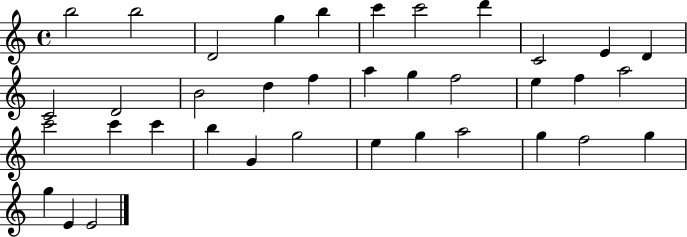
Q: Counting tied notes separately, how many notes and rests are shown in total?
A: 37